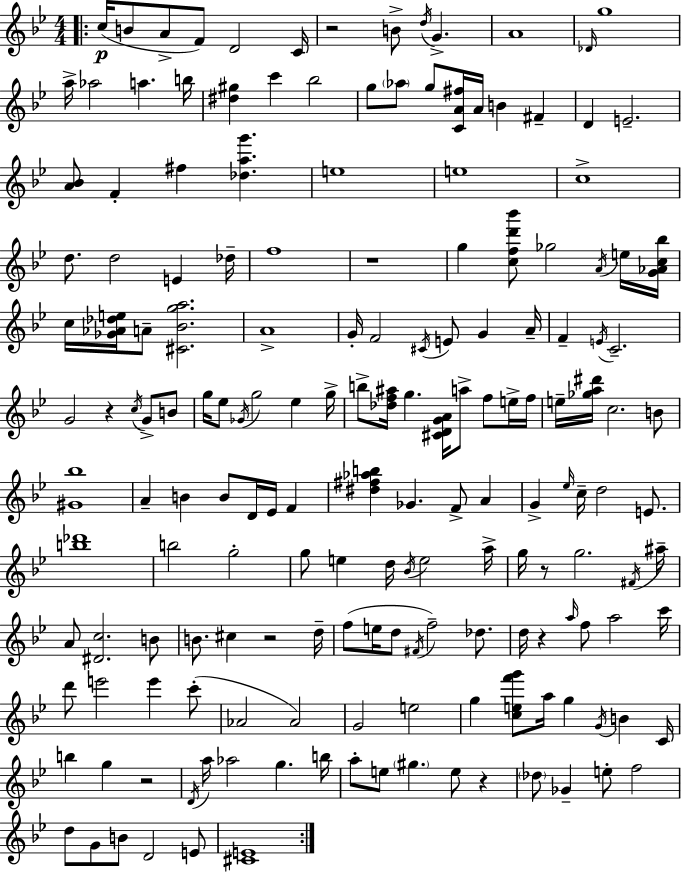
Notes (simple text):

C5/s B4/e A4/e F4/e D4/h C4/s R/h B4/e {D5/s} G4/q. A4/w {Db4/s} G5/w A5/s Ab5/h A5/q. B5/s [D#5,G#5]/q C6/q Bb5/h G5/e Ab5/e G5/e [C4,A4,F#5]/s A4/s B4/q F#4/q D4/q E4/h. [A4,Bb4]/e F4/q F#5/q [Db5,A5,G6]/q. E5/w E5/w C5/w D5/e. D5/h E4/q Db5/s F5/w R/w G5/q [C5,F5,D6,Bb6]/e Gb5/h {A4/s} E5/s [G4,Ab4,C5,Bb5]/s C5/s [Gb4,Ab4,Db5,E5]/s A4/e [C#4,Bb4,G5,A5]/h. A4/w G4/s F4/h {C#4/s} E4/e G4/q A4/s F4/q {E4/s} C4/h. G4/h R/q {C5/s} G4/e B4/e G5/s Eb5/e {Gb4/s} G5/h Eb5/q G5/s B5/e [Db5,F5,A#5]/s G5/q. [C#4,D4,G4,A4]/s A5/e F5/e E5/s F5/s E5/s [Gb5,A5,D#6]/s C5/h. B4/e [G#4,Bb5]/w A4/q B4/q B4/e D4/s Eb4/s F4/q [D#5,F#5,Ab5,B5]/q Gb4/q. F4/e A4/q G4/q {Eb5/s} C5/s D5/h E4/e. [B5,Db6]/w B5/h G5/h G5/e E5/q D5/s {Bb4/s} E5/h A5/s G5/s R/e G5/h. {F#4/s} A#5/s A4/e [D#4,C5]/h. B4/e B4/e. C#5/q R/h D5/s F5/e E5/s D5/e {F#4/s} F5/h Db5/e. D5/s R/q {A5/s} F5/e A5/h C6/s D6/e E6/h E6/q C6/e Ab4/h Ab4/h G4/h E5/h G5/q [C5,E5,F6,G6]/e A5/s G5/q {G4/s} B4/q C4/s B5/q G5/q R/h {D4/s} A5/s Ab5/h G5/q. B5/s A5/e E5/e G#5/q. E5/e R/q Db5/e Gb4/q E5/e F5/h D5/e G4/e B4/e D4/h E4/e [C#4,E4]/w